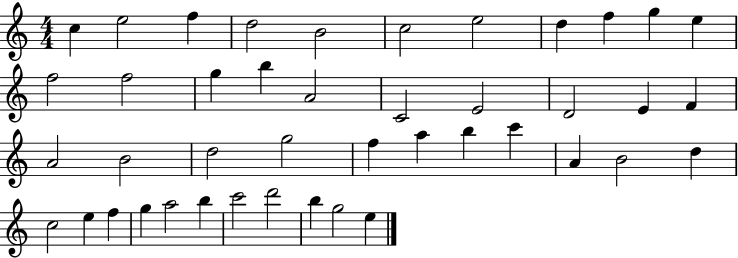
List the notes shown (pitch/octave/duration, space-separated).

C5/q E5/h F5/q D5/h B4/h C5/h E5/h D5/q F5/q G5/q E5/q F5/h F5/h G5/q B5/q A4/h C4/h E4/h D4/h E4/q F4/q A4/h B4/h D5/h G5/h F5/q A5/q B5/q C6/q A4/q B4/h D5/q C5/h E5/q F5/q G5/q A5/h B5/q C6/h D6/h B5/q G5/h E5/q